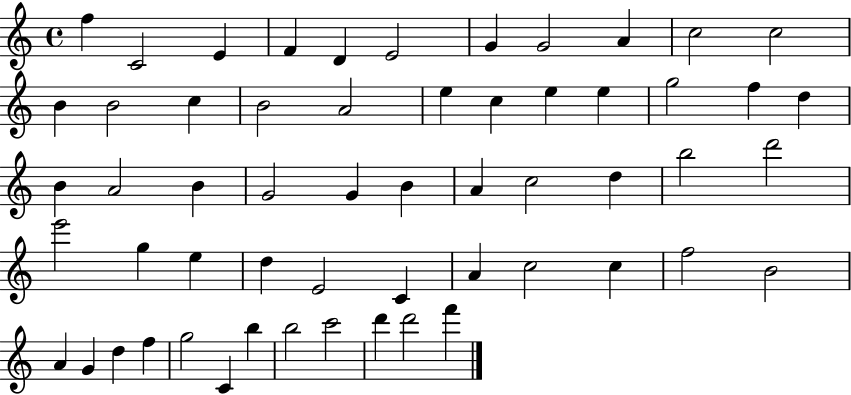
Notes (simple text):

F5/q C4/h E4/q F4/q D4/q E4/h G4/q G4/h A4/q C5/h C5/h B4/q B4/h C5/q B4/h A4/h E5/q C5/q E5/q E5/q G5/h F5/q D5/q B4/q A4/h B4/q G4/h G4/q B4/q A4/q C5/h D5/q B5/h D6/h E6/h G5/q E5/q D5/q E4/h C4/q A4/q C5/h C5/q F5/h B4/h A4/q G4/q D5/q F5/q G5/h C4/q B5/q B5/h C6/h D6/q D6/h F6/q